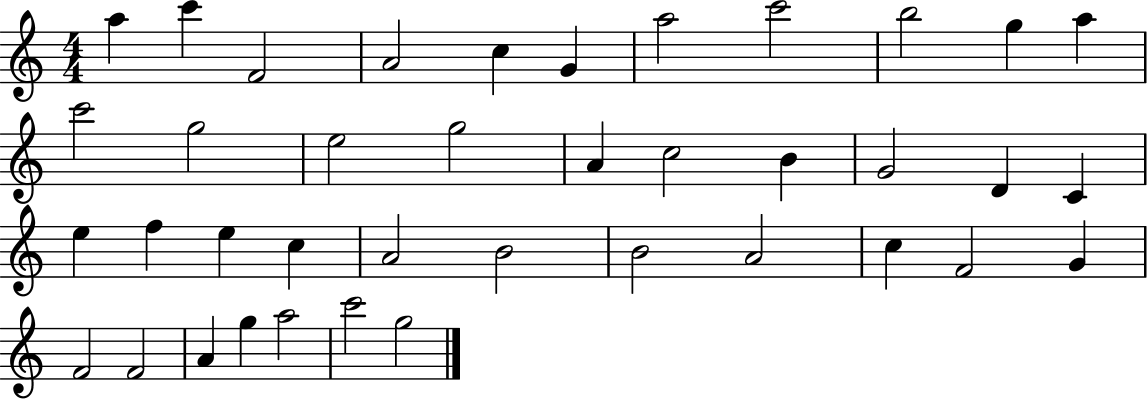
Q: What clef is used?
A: treble